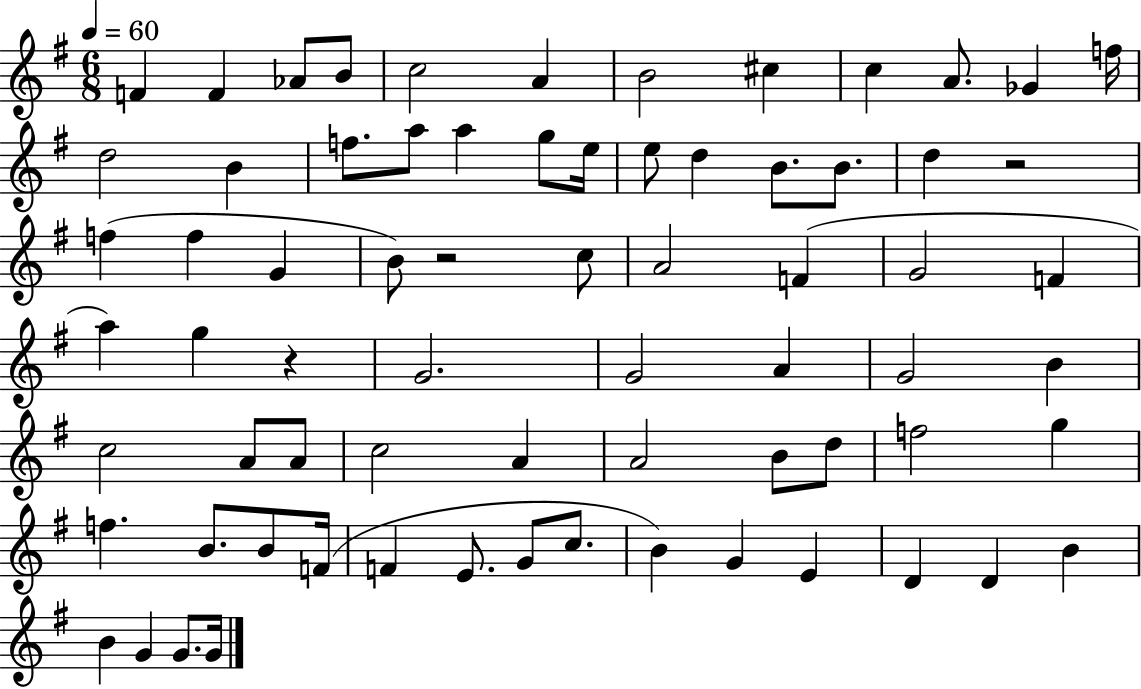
F4/q F4/q Ab4/e B4/e C5/h A4/q B4/h C#5/q C5/q A4/e. Gb4/q F5/s D5/h B4/q F5/e. A5/e A5/q G5/e E5/s E5/e D5/q B4/e. B4/e. D5/q R/h F5/q F5/q G4/q B4/e R/h C5/e A4/h F4/q G4/h F4/q A5/q G5/q R/q G4/h. G4/h A4/q G4/h B4/q C5/h A4/e A4/e C5/h A4/q A4/h B4/e D5/e F5/h G5/q F5/q. B4/e. B4/e F4/s F4/q E4/e. G4/e C5/e. B4/q G4/q E4/q D4/q D4/q B4/q B4/q G4/q G4/e. G4/s